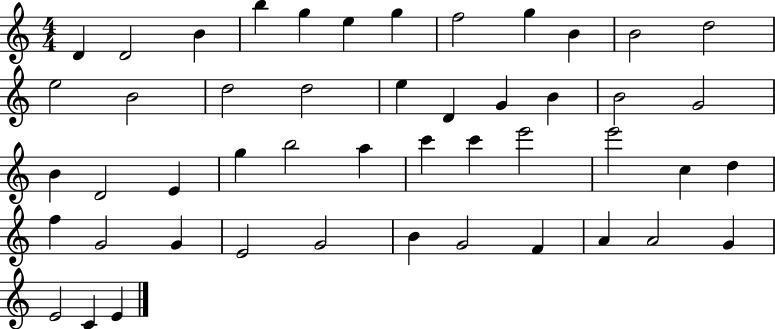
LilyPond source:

{
  \clef treble
  \numericTimeSignature
  \time 4/4
  \key c \major
  d'4 d'2 b'4 | b''4 g''4 e''4 g''4 | f''2 g''4 b'4 | b'2 d''2 | \break e''2 b'2 | d''2 d''2 | e''4 d'4 g'4 b'4 | b'2 g'2 | \break b'4 d'2 e'4 | g''4 b''2 a''4 | c'''4 c'''4 e'''2 | e'''2 c''4 d''4 | \break f''4 g'2 g'4 | e'2 g'2 | b'4 g'2 f'4 | a'4 a'2 g'4 | \break e'2 c'4 e'4 | \bar "|."
}